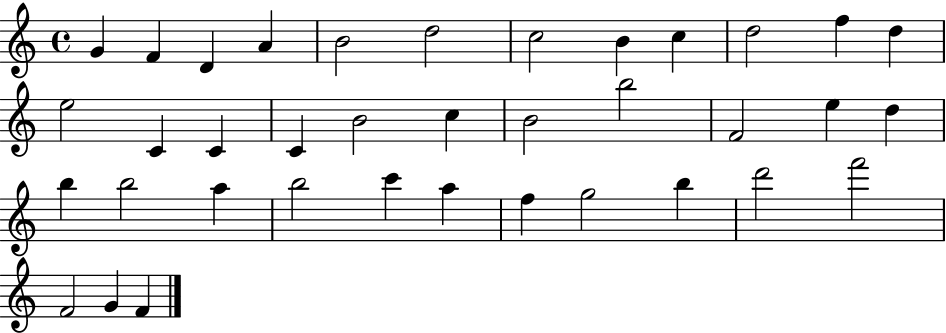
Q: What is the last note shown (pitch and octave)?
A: F4